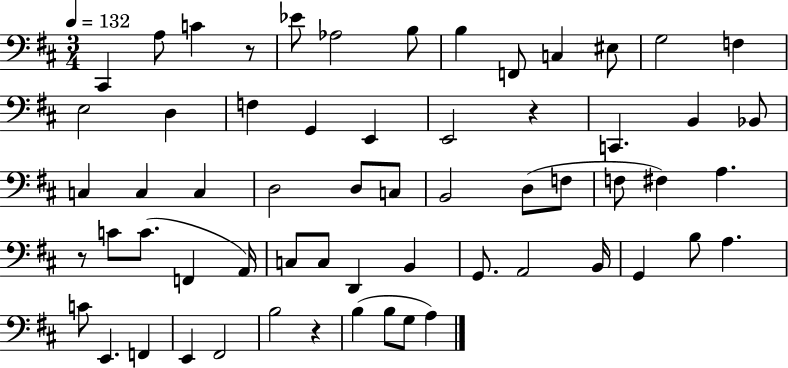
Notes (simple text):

C#2/q A3/e C4/q R/e Eb4/e Ab3/h B3/e B3/q F2/e C3/q E#3/e G3/h F3/q E3/h D3/q F3/q G2/q E2/q E2/h R/q C2/q. B2/q Bb2/e C3/q C3/q C3/q D3/h D3/e C3/e B2/h D3/e F3/e F3/e F#3/q A3/q. R/e C4/e C4/e. F2/q A2/s C3/e C3/e D2/q B2/q G2/e. A2/h B2/s G2/q B3/e A3/q. C4/e E2/q. F2/q E2/q F#2/h B3/h R/q B3/q B3/e G3/e A3/q